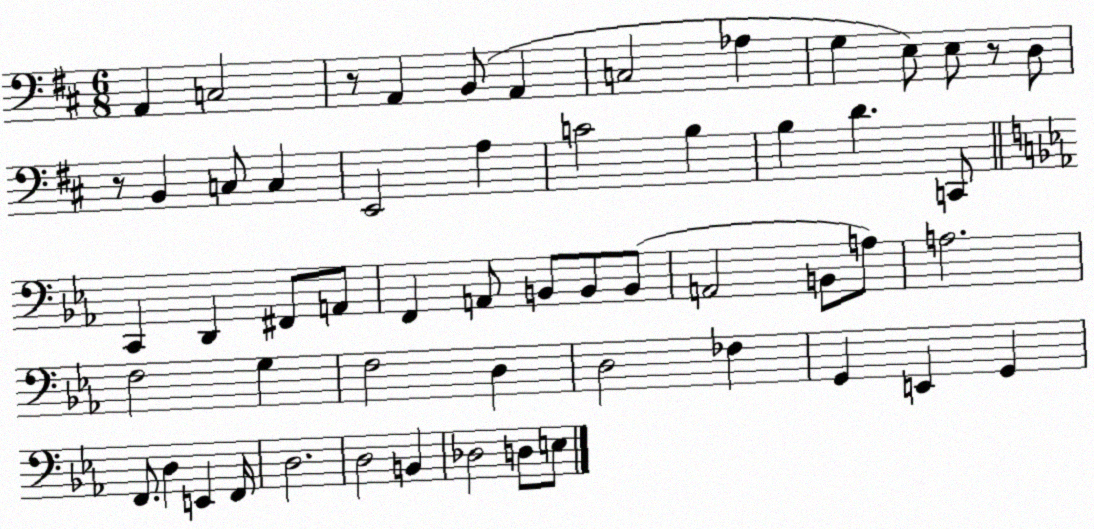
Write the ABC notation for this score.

X:1
T:
M:6/8
L:1/8
K:D clef=bass
A,,2 =C,4 | z A,,2 (B,, A,,2 | =C,4 _A,2 | G,2 E,) E, z D, |
z B,,2 =C, =C,2 | E,,4 A,2 | =C4 B,2 | B,2 D3 =C,, ||
K:Cm clef=bass
C,,2 D,,2 ^F,, =A,, | F,,2 =A,, =B,, =B,, (=B,, | =A,,4 =B,, =A,) | =A,6 |
F,4 G,2 | F,4 D,2 | D,4 _F,2 | G,,2 =E,,2 G,,2 |
F,,3/2 D,2 =E,,2 F,,/2 | D,6 | D,4 =B,,2 | _D,4 =D, =E, |]